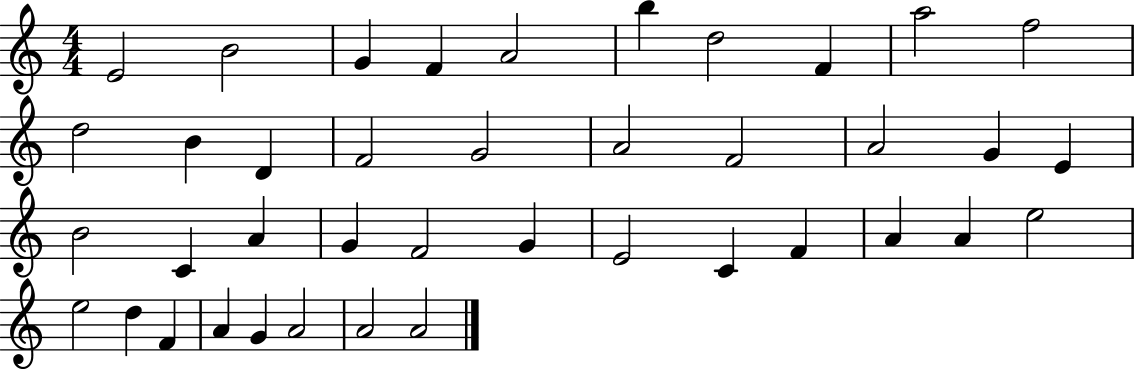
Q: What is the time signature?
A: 4/4